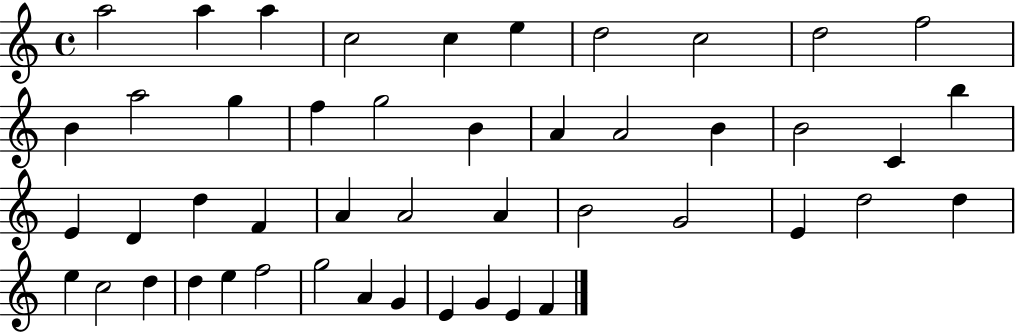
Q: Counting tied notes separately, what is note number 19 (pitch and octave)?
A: B4